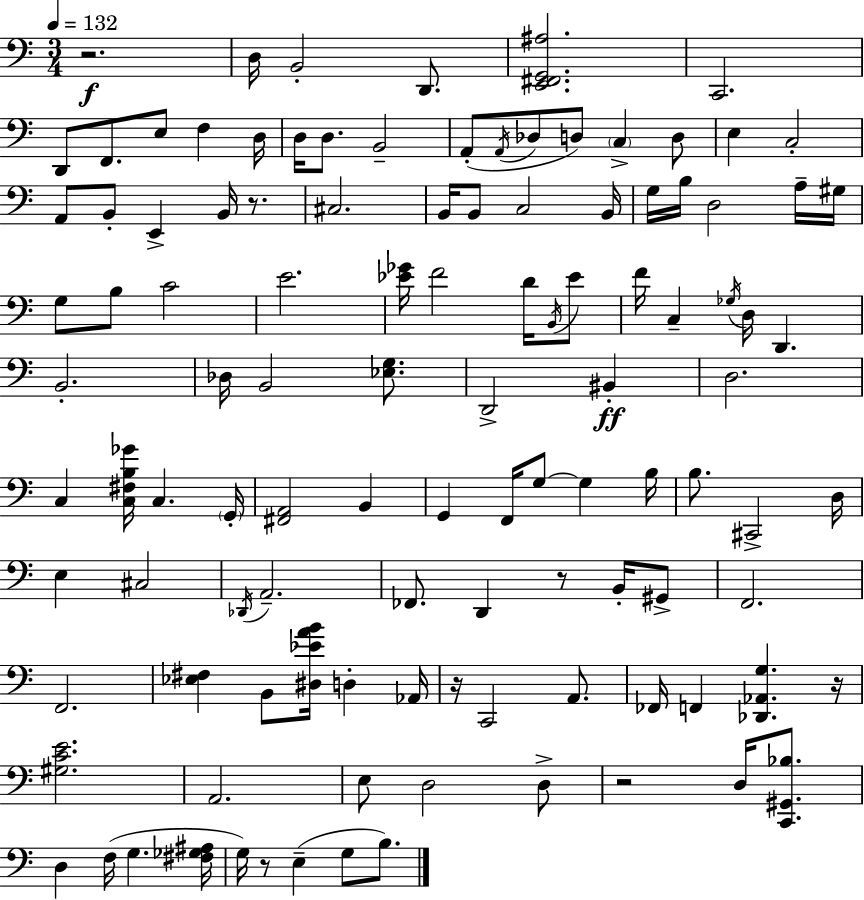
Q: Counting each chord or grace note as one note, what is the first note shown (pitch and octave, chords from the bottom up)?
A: D3